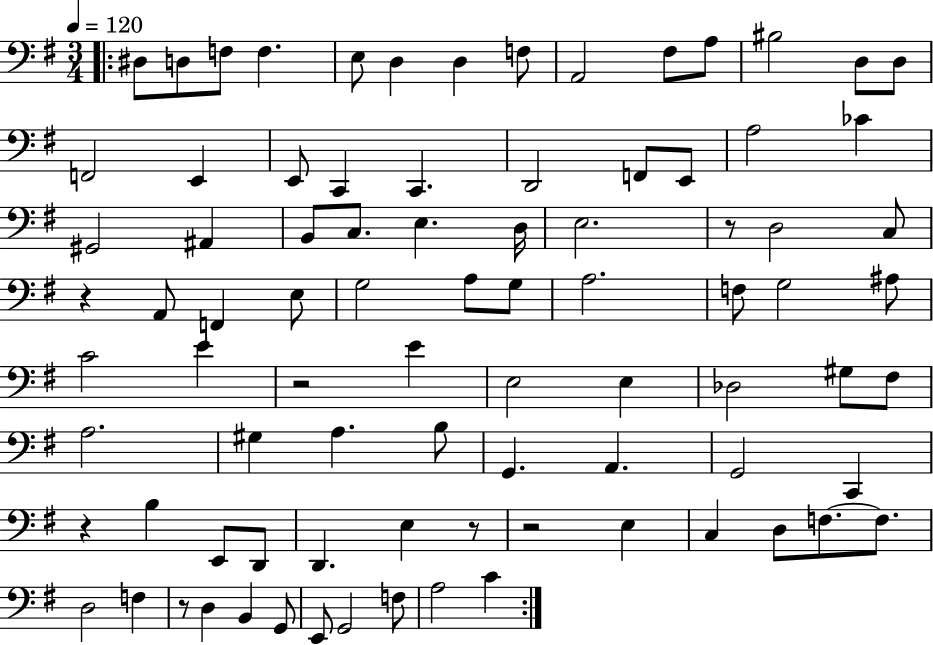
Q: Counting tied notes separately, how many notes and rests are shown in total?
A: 86